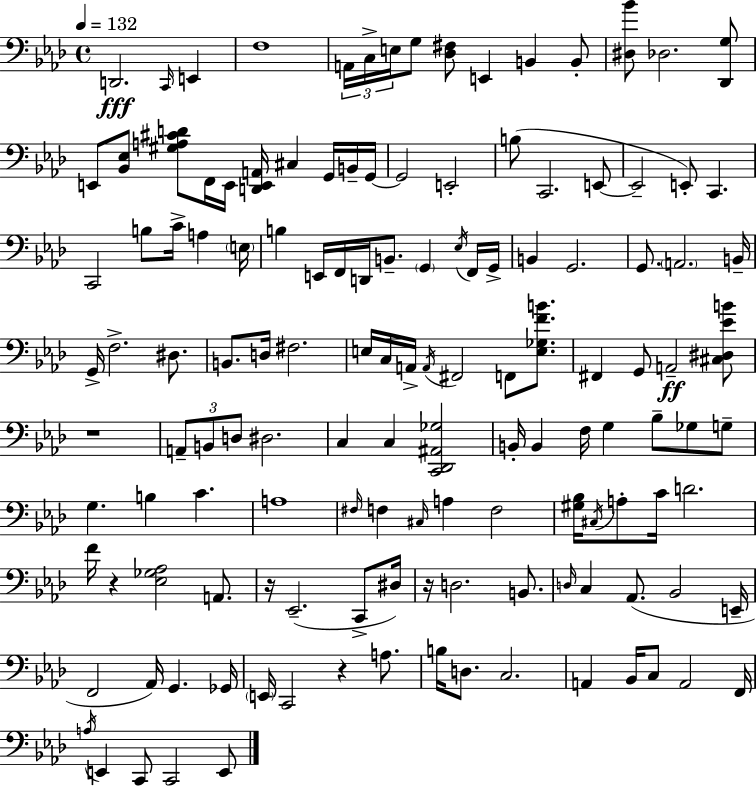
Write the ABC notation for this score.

X:1
T:
M:C
L:1/8
Q:1/4=132
K:Ab clef=bass
!fff!=D,,6 {C,,/2} =E,,2 | F,8 | (3=A,,/2 !accent!C,/2 =E,/2 G, [D,^F,] =E,,2 =B,,2 .=B,, | [^D,B] _D,6 [_D,,G,] |
=E,, [B,,_E,] [^G,=A,^C=D] F,,/2 =E,,/2 [=D,,=E,,=A,,]/2 ^C,2 =G,,/2 !tenuto!=B,,/2 =G,,/2- | G,,4 .=E,,4 | (=B, C,,6 =E,,- | !tenuto!=E,,4 .=E,,) C,,3 |
C,,4 =B, !accent!C/2 =A,2 =E,/2 | =B,2 =E,,/2 F,,/2 =D,,/2 !tenuto!=B,,3/2 G,,2 {/_E,/2} F,,/2 !accent!G,,/2 | =B,,2 G,,6 | G,,3/2 =A,,6 !tenuto!=B,,/2 |
!accent!G,,/2 !accent!F,6 ^D,3/2 | =B,,3/2 =D,/2 ^F,6 | =E,/2 C,/2 !accent!=A,,/2 {/=A,,/2} ^F,,4 =F,, [=E,_G,=F=B]3/2 | ^F,,2 G,, !ff!!tenuto!=A,,4 [^C,^D,E=B] |
z8 | (3!tenuto!=A,, =B,, =D, ^D,6 | C,2 C,2 [C,,D,,^A,,_G,]4 | .=B,,/2 =B,,2 F,/2 G,2 !tenuto!_B, _G, !tenuto!=G, |
G,3 =B,2 C3 | =A,8 | {^F,/2} =F,2 {^C,/2} =A,2 =F,4 | [^G,B,]/2 {/^C,/2} .=A, =C/2 =D6 |
F/2 z2 [E,_G,A,]4 =A,,3/2 | z/2 (!tenuto!E,,6 !accent!C,, ^D,/2) | z/2 =D,6 =B,,3/2 | {=D,/2} C,2 (A,,3/2 B,,4 !tenuto!=E,,/2 |
F,,4 A,,/2) G,,3 _G,,/2 | =E,,/2 C,,4 z2 =A,3/2 | =B,/2 =D,3/2 C,6 | =A,,2 B,,/2 C, =A,,4 F,,/2 |
{/=A,/2} =E,,2 C,, C,,4 =E,, |]